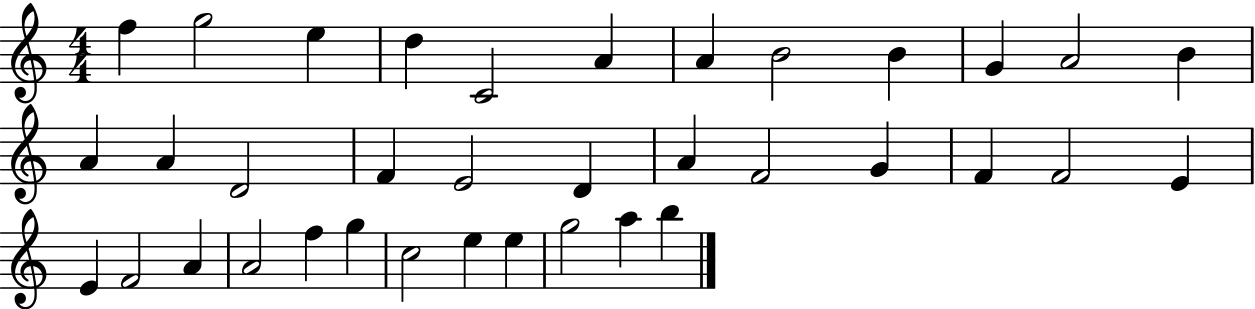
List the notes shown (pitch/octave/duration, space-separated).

F5/q G5/h E5/q D5/q C4/h A4/q A4/q B4/h B4/q G4/q A4/h B4/q A4/q A4/q D4/h F4/q E4/h D4/q A4/q F4/h G4/q F4/q F4/h E4/q E4/q F4/h A4/q A4/h F5/q G5/q C5/h E5/q E5/q G5/h A5/q B5/q